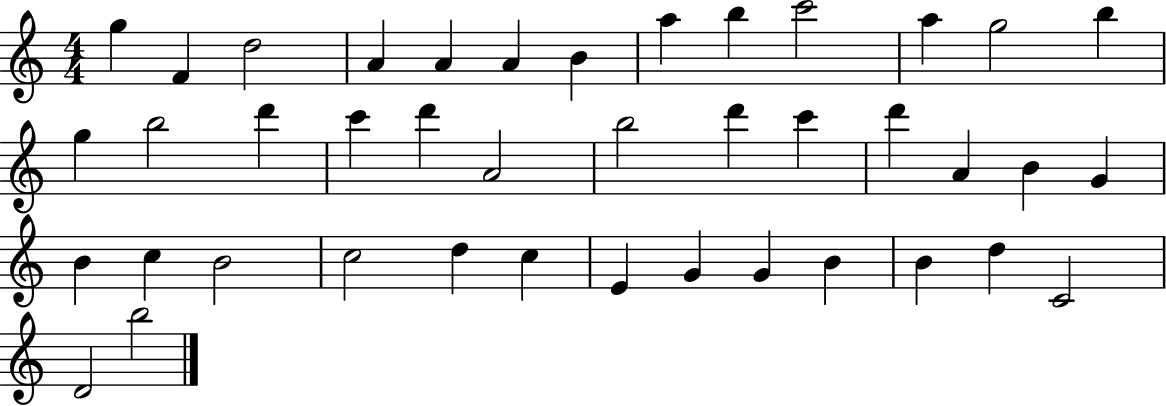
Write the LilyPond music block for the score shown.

{
  \clef treble
  \numericTimeSignature
  \time 4/4
  \key c \major
  g''4 f'4 d''2 | a'4 a'4 a'4 b'4 | a''4 b''4 c'''2 | a''4 g''2 b''4 | \break g''4 b''2 d'''4 | c'''4 d'''4 a'2 | b''2 d'''4 c'''4 | d'''4 a'4 b'4 g'4 | \break b'4 c''4 b'2 | c''2 d''4 c''4 | e'4 g'4 g'4 b'4 | b'4 d''4 c'2 | \break d'2 b''2 | \bar "|."
}